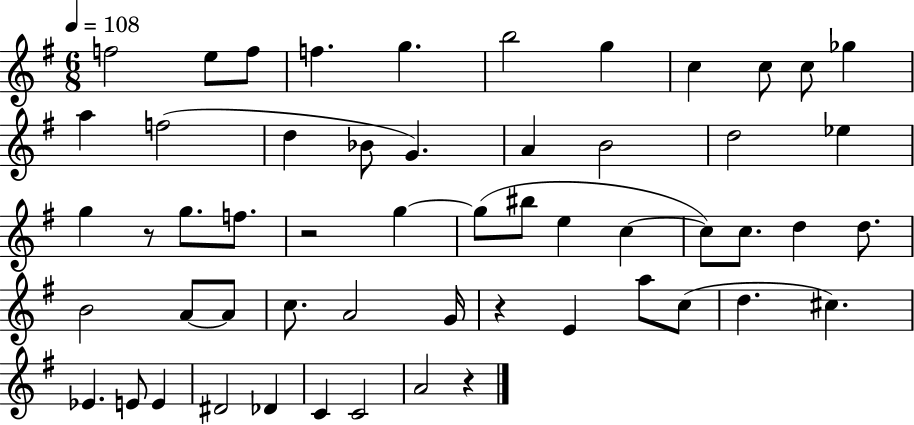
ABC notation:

X:1
T:
M:6/8
L:1/8
Q:1/4=108
K:G
=f4 e =f | =f3 g3 | b4 g2 | c2 c c _g2 |
a2 (=f4 | d2 _B G3) | A2 B4 | d4 _e2 |
g2 z g3/2 =f3/2 | z4 g2- | (g ^b e2 c2- | c) c3/2 d2 d3/2 |
B4 A- A | c3/2 A4 G/2 | z2 E2 a (c | d3 ^c3) |
_E3 =E =E2 | ^D4 _D2 | C2 C4 | A4 z2 |]